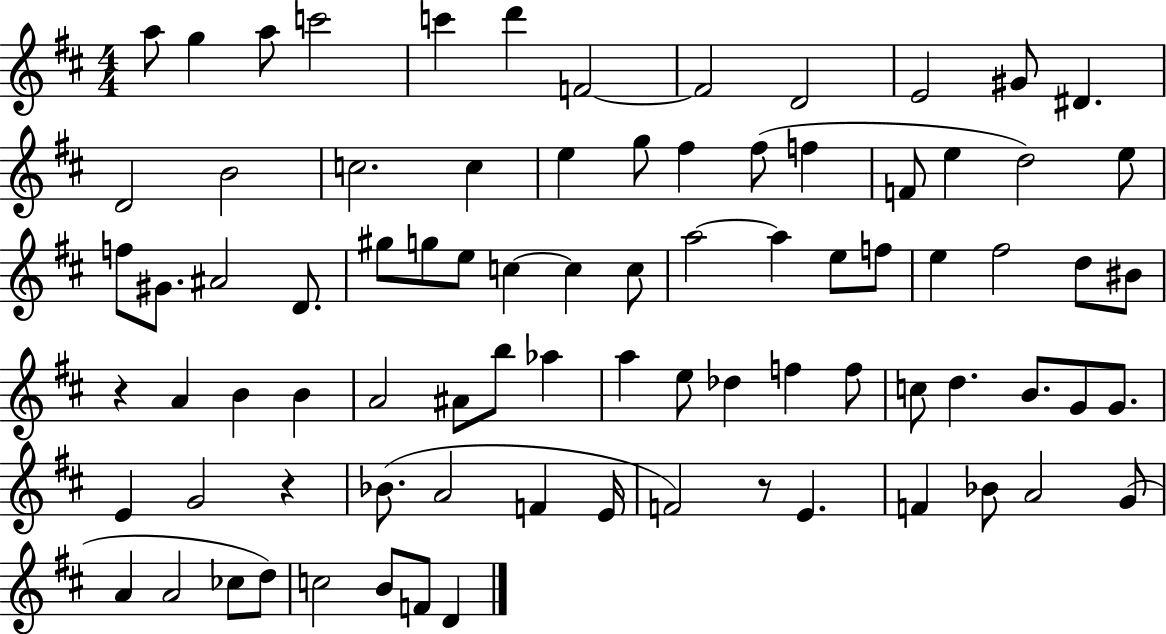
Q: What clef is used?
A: treble